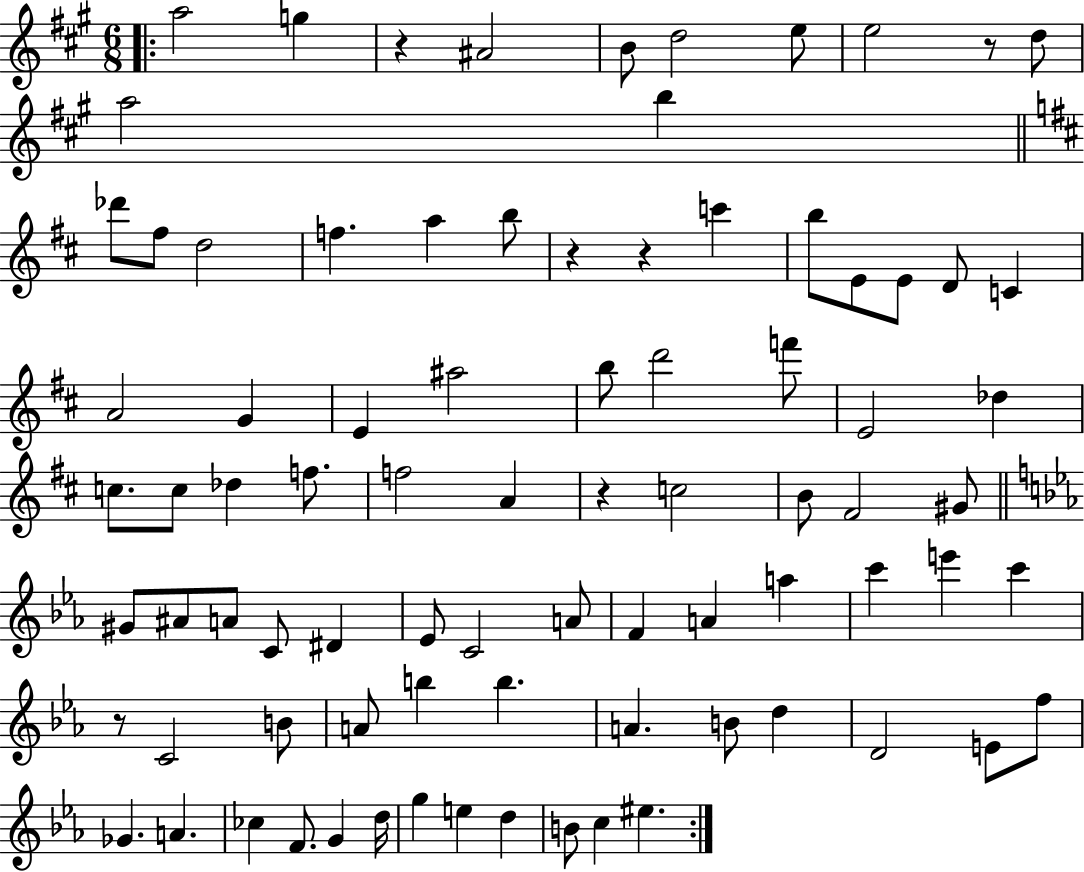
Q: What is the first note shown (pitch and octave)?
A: A5